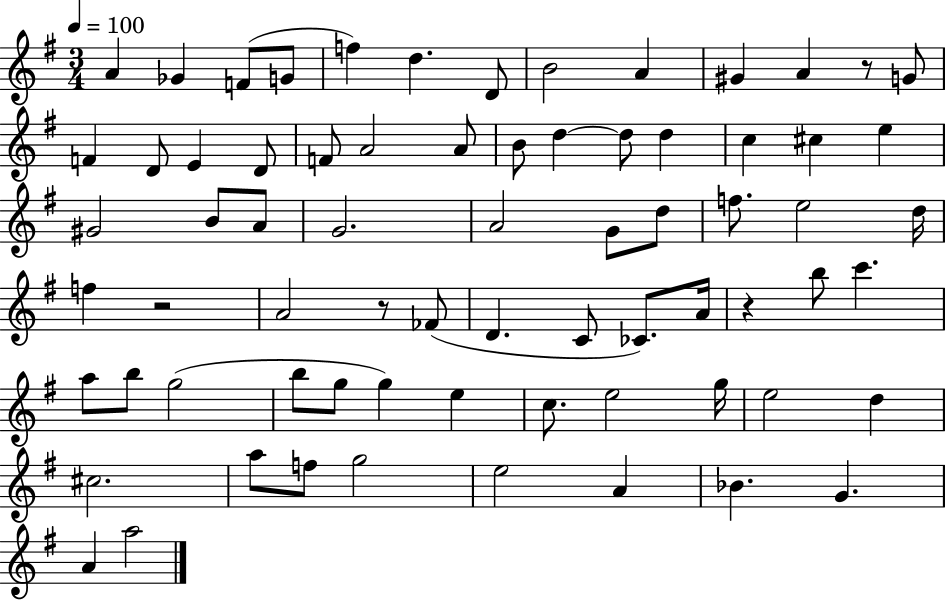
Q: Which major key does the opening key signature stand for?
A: G major